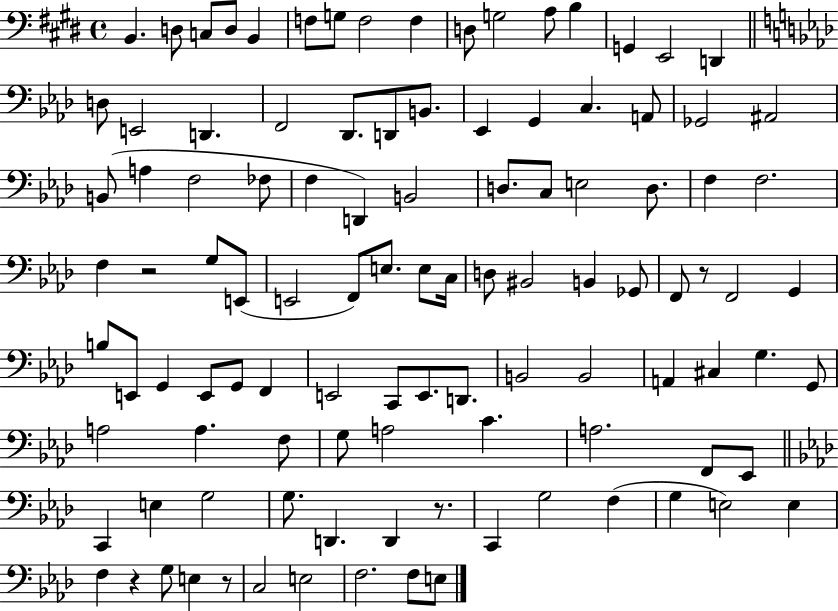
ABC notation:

X:1
T:
M:C
L:1/8
K:E clef=bass
B,,3 =D, =C, =D, B,,2 | =F, =G, =F,4 =F,2 | =D, =G,4 A, B,2 | =G,,2 E,,4 =D,,2 ||
K:Ab clef=bass
=D, =E,,4 =D,,3 | F,,4 D,,3/2 =D,, =B,,3/2 | E,,2 G,,2 C,3 =A,, | _G,,4 ^A,,4 |
(=B,, =A,2 F,4 _F, | F,2 =D,,2) =B,,4 | =D,3/2 C, =E,4 =D,3/2 | F,2 F,6 |
F,2 z4 G, (=E,, | =E,,4 F,,) =E,3/2 =E, C,/2 | =D, ^B,,4 =B,,2 _G,, | F,, z F,,4 G,,2 |
=B, =E,, G,,2 =E,, G,, F,,2 | =E,,4 C,, =E,,3/2 =D,,3/2 | =B,,4 =B,,4 | =A,,2 ^C,2 G,3 G,, |
=A,4 =A,3 F, | G, =A,4 C3 | =A,6 F,, E,, ||
K:Fm clef=bass
C,,2 =E,2 G,4 | G,3/2 =D,,3 =D,,2 z3/2 | C,,2 G,4 (F,2 | G,2 =E,4) =E,2 |
F,2 z2 G, =E,2 z | C,4 =E,4 | F,6 F, =E, |]